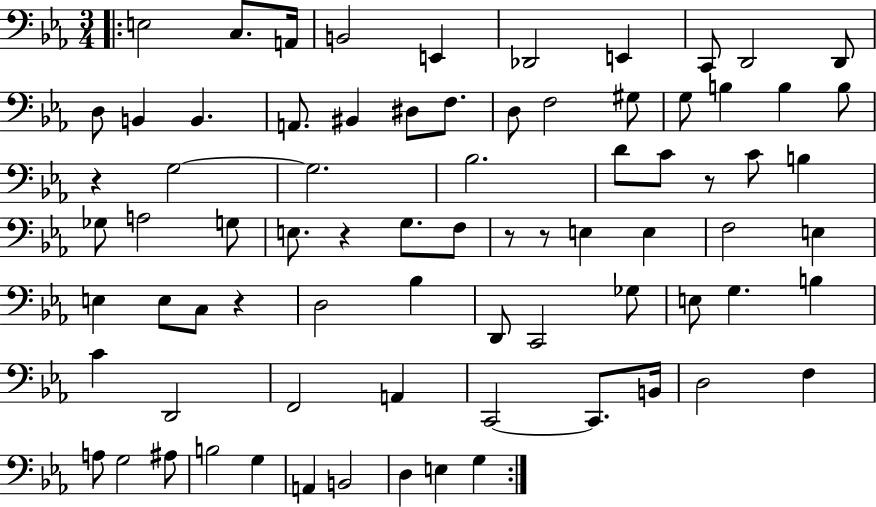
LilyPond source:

{
  \clef bass
  \numericTimeSignature
  \time 3/4
  \key ees \major
  \repeat volta 2 { \bar ".|:" e2 c8. a,16 | b,2 e,4 | des,2 e,4 | c,8 d,2 d,8 | \break d8 b,4 b,4. | a,8. bis,4 dis8 f8. | d8 f2 gis8 | g8 b4 b4 b8 | \break r4 g2~ | g2. | bes2. | d'8 c'8 r8 c'8 b4 | \break ges8 a2 g8 | e8. r4 g8. f8 | r8 r8 e4 e4 | f2 e4 | \break e4 e8 c8 r4 | d2 bes4 | d,8 c,2 ges8 | e8 g4. b4 | \break c'4 d,2 | f,2 a,4 | c,2~ c,8. b,16 | d2 f4 | \break a8 g2 ais8 | b2 g4 | a,4 b,2 | d4 e4 g4 | \break }
}